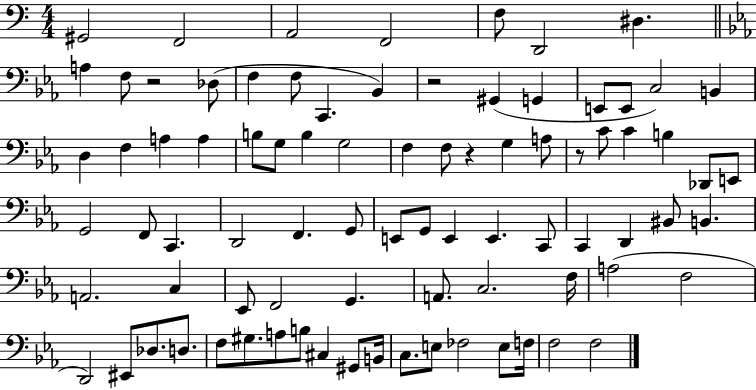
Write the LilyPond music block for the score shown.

{
  \clef bass
  \numericTimeSignature
  \time 4/4
  \key c \major
  gis,2 f,2 | a,2 f,2 | f8 d,2 dis4. | \bar "||" \break \key ees \major a4 f8 r2 des8( | f4 f8 c,4. bes,4) | r2 gis,4( g,4 | e,8 e,8 c2) b,4 | \break d4 f4 a4 a4 | b8 g8 b4 g2 | f4 f8 r4 g4 a8 | r8 c'8 c'4 b4 des,8 e,8 | \break g,2 f,8 c,4. | d,2 f,4. g,8 | e,8 g,8 e,4 e,4. c,8 | c,4 d,4 bis,8 b,4. | \break a,2. c4 | ees,8 f,2 g,4. | a,8. c2. f16 | a2( f2 | \break d,2) eis,8 des8. d8. | f8 gis8. a8 b8 cis4 gis,8 b,16 | c8. e8 fes2 e8 f16 | f2 f2 | \break \bar "|."
}